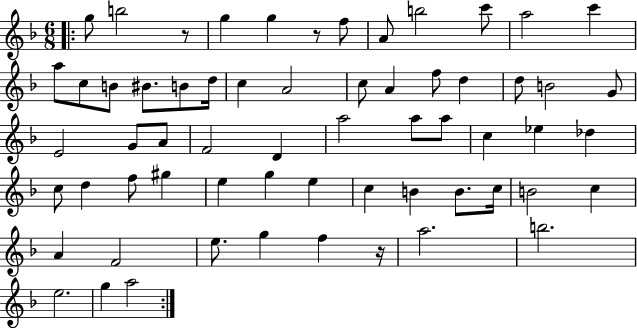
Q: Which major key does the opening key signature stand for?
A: F major